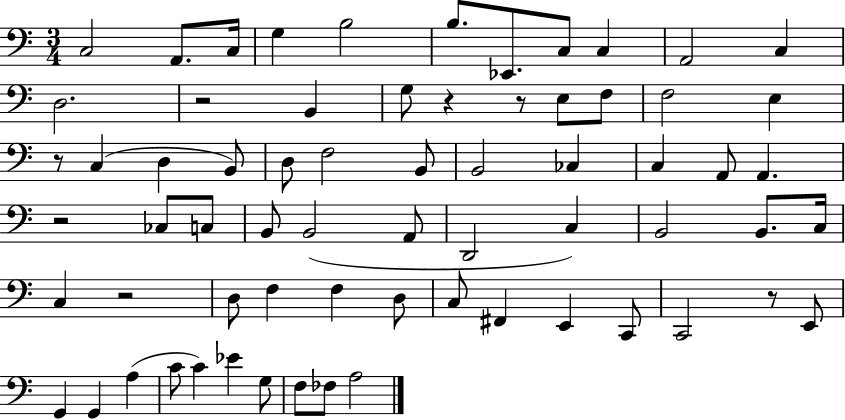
C3/h A2/e. C3/s G3/q B3/h B3/e. Eb2/e. C3/e C3/q A2/h C3/q D3/h. R/h B2/q G3/e R/q R/e E3/e F3/e F3/h E3/q R/e C3/q D3/q B2/e D3/e F3/h B2/e B2/h Cb3/q C3/q A2/e A2/q. R/h Cb3/e C3/e B2/e B2/h A2/e D2/h C3/q B2/h B2/e. C3/s C3/q R/h D3/e F3/q F3/q D3/e C3/e F#2/q E2/q C2/e C2/h R/e E2/e G2/q G2/q A3/q C4/e C4/q Eb4/q G3/e F3/e Fb3/e A3/h